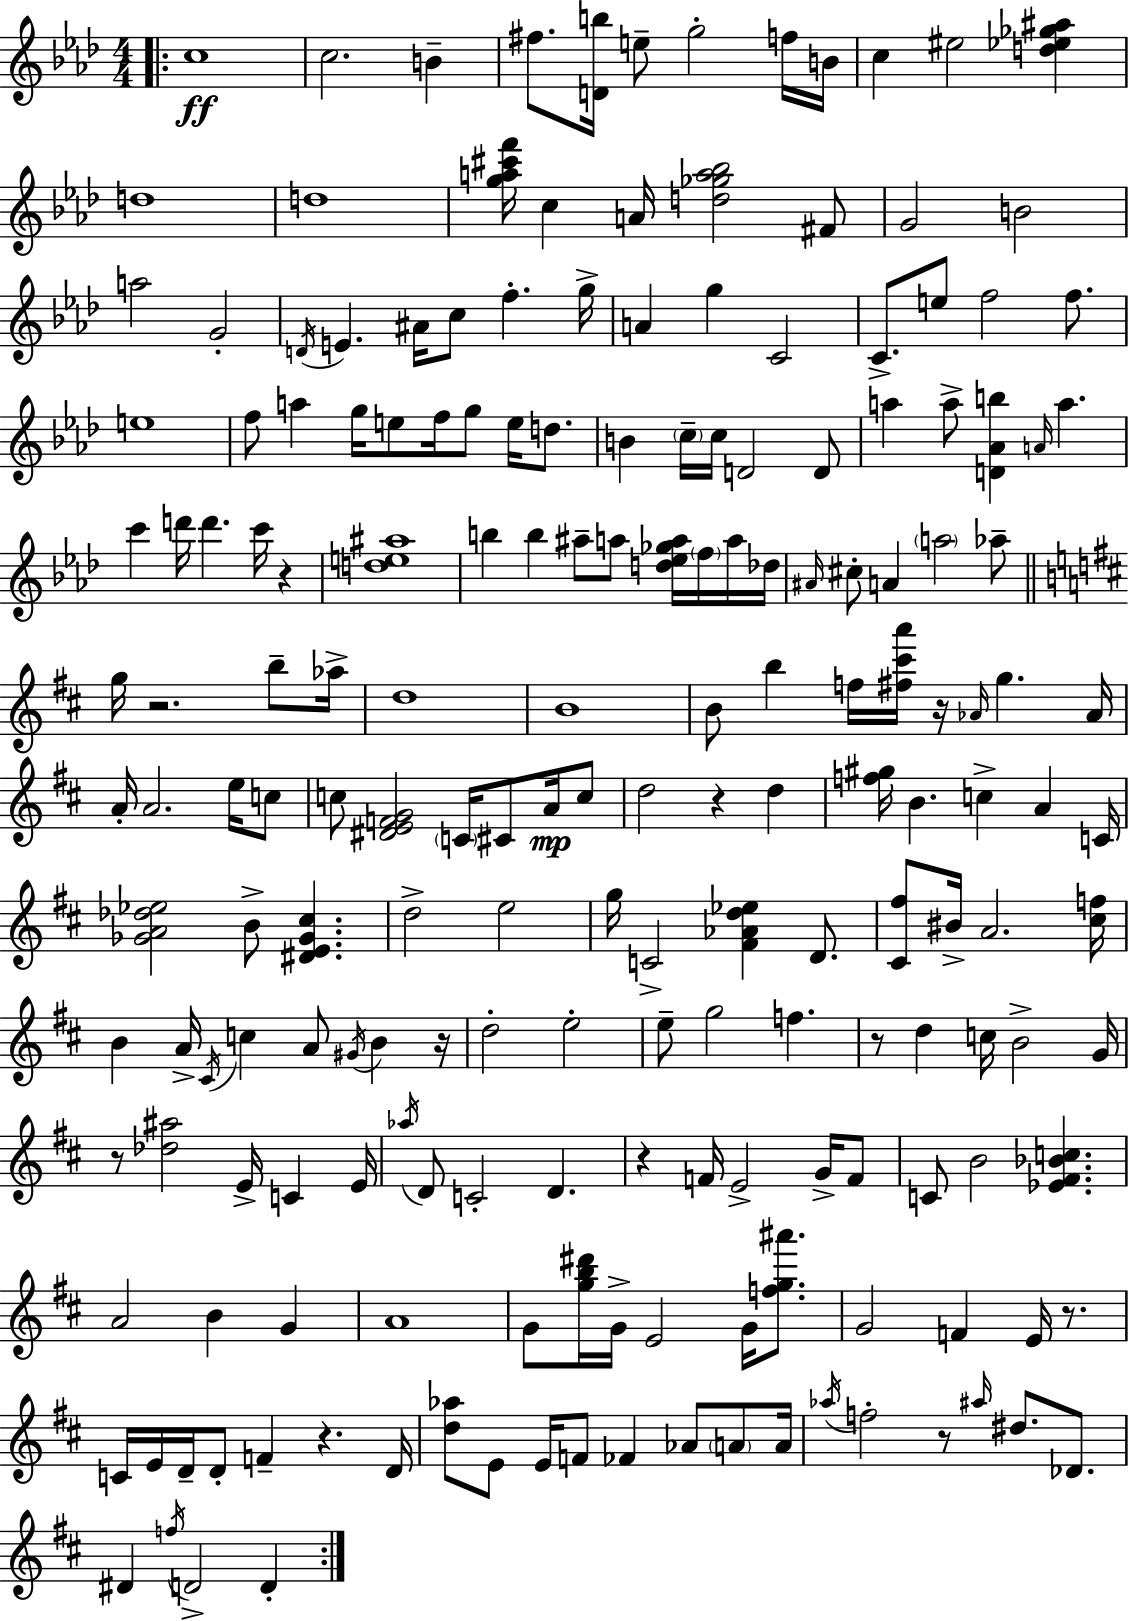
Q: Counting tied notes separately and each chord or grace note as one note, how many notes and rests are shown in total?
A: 193